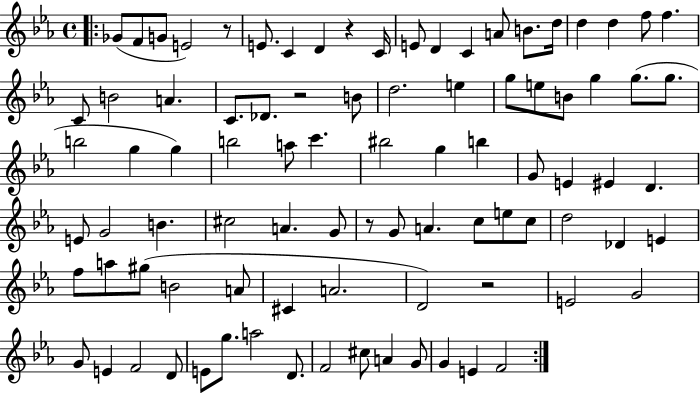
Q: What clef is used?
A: treble